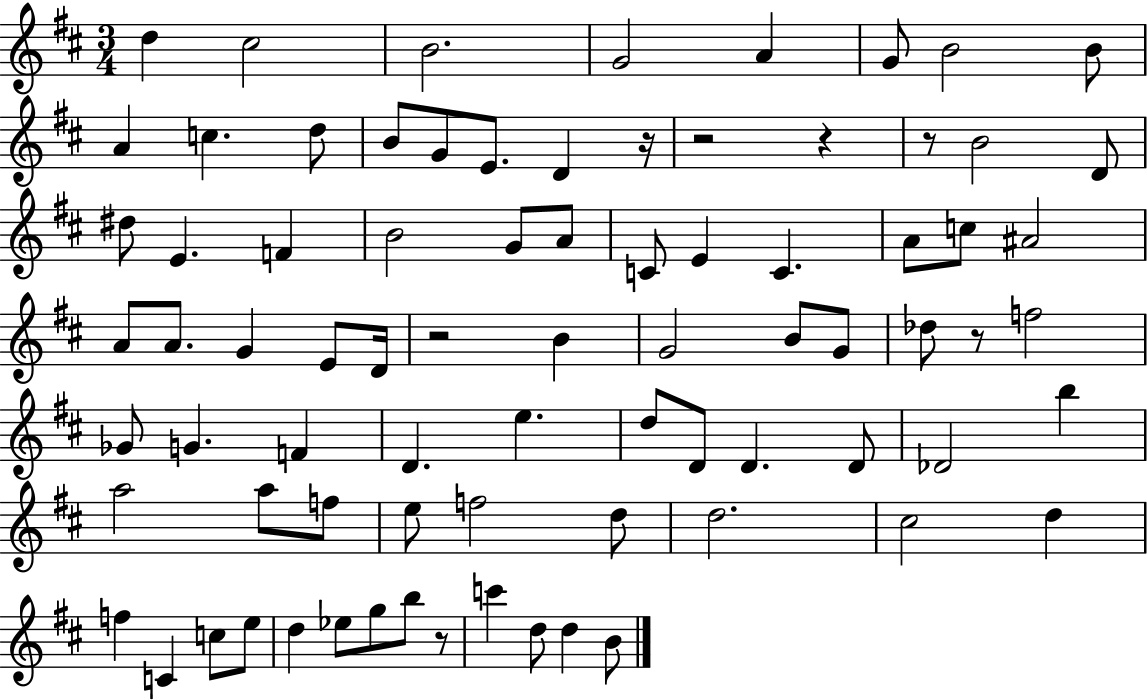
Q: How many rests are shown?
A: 7